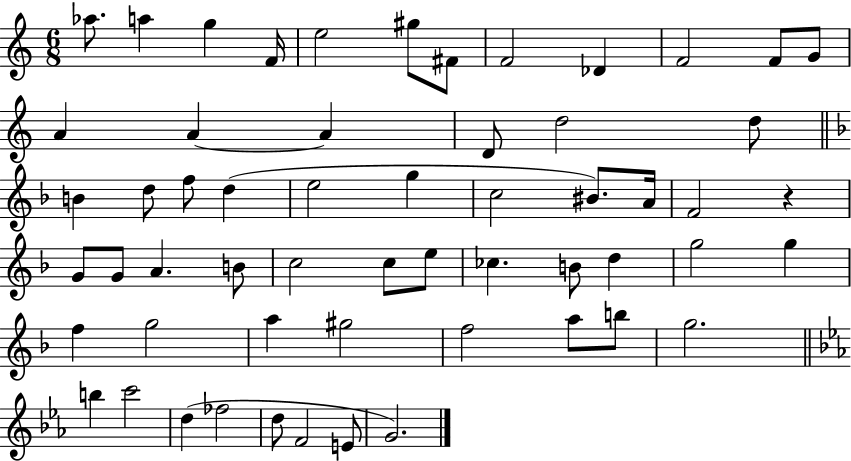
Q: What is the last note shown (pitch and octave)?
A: G4